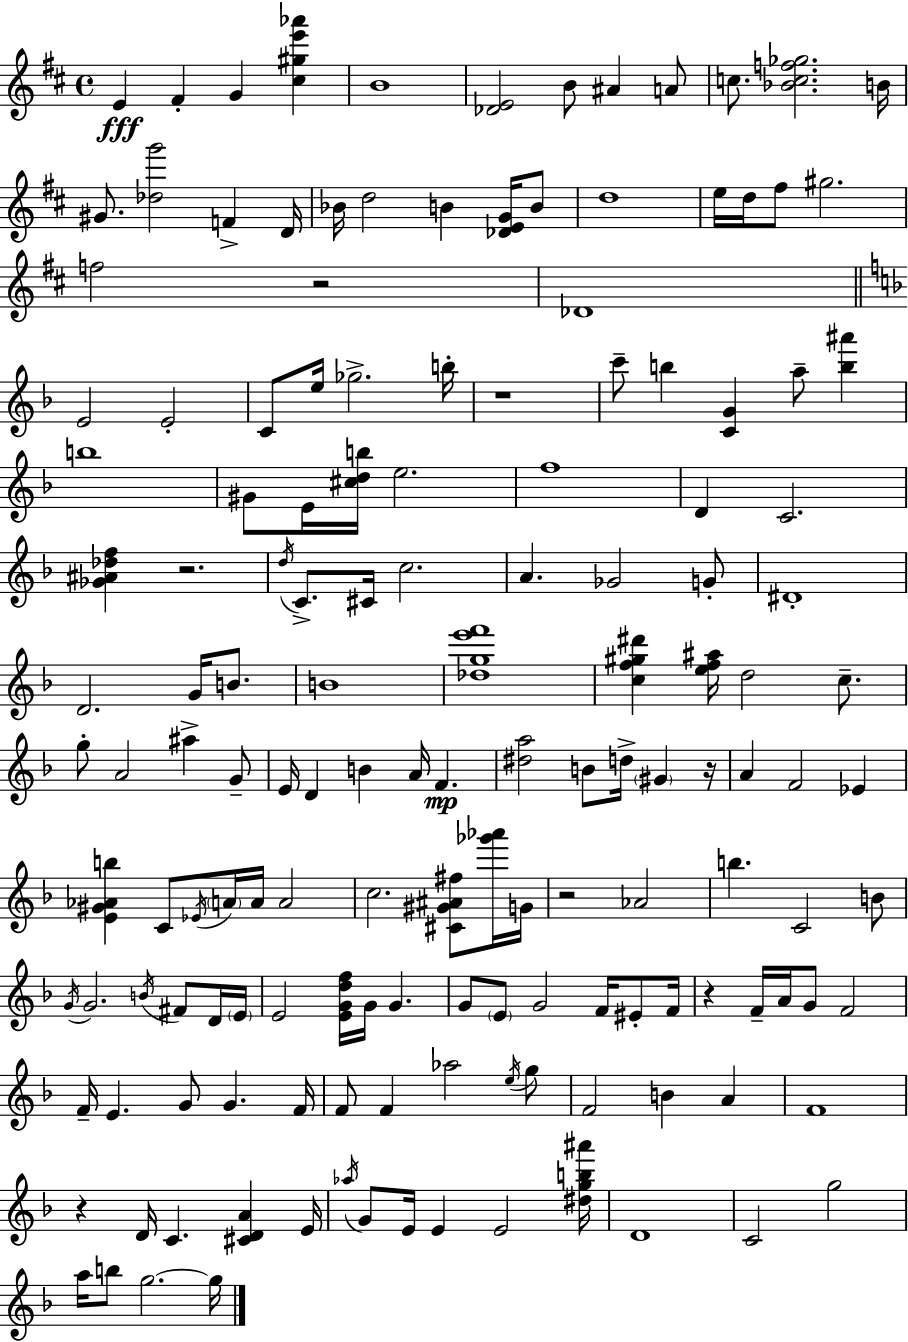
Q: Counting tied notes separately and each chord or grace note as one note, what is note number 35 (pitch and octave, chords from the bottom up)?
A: C6